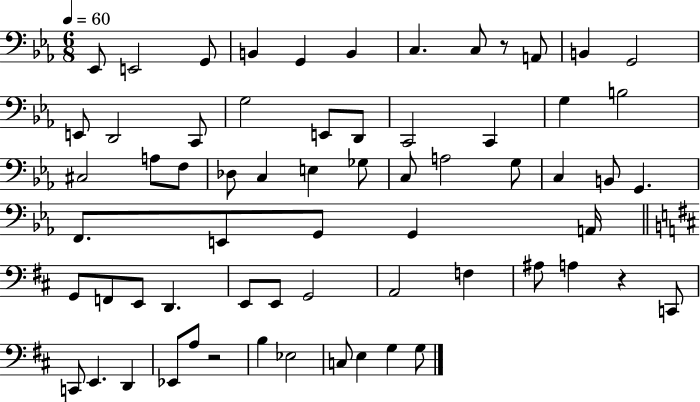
X:1
T:
M:6/8
L:1/8
Q:1/4=60
K:Eb clef=bass
E,, =E,,4 G,, | =B,,2 G,,2 =B,,2 | C,3 C, z =A,, | =B,,2 G,,4 |
=E,, D,,4 C,, | G,4 =E,, D,, | C,,4 C,,2 | G,2 =B,4 |
^C,4 =A, F, | _D, C,2 =E,2 _G, | C, =A,4 G, | C,2 =B,, G,,3 |
F,,3/2 =E,, G,, G,,2 =A,,/2 ||
K:Bm clef=bass
G,, =F,, E,, D,,3 | E,, E,, G,,4 | A,,4 =F,2 | ^A, =A,2 z2 =C,, |
=C,, E,,3 D,,2 | _E,, A, z4 | B,2 _E,4 | =C, E,2 G,2 G, |]